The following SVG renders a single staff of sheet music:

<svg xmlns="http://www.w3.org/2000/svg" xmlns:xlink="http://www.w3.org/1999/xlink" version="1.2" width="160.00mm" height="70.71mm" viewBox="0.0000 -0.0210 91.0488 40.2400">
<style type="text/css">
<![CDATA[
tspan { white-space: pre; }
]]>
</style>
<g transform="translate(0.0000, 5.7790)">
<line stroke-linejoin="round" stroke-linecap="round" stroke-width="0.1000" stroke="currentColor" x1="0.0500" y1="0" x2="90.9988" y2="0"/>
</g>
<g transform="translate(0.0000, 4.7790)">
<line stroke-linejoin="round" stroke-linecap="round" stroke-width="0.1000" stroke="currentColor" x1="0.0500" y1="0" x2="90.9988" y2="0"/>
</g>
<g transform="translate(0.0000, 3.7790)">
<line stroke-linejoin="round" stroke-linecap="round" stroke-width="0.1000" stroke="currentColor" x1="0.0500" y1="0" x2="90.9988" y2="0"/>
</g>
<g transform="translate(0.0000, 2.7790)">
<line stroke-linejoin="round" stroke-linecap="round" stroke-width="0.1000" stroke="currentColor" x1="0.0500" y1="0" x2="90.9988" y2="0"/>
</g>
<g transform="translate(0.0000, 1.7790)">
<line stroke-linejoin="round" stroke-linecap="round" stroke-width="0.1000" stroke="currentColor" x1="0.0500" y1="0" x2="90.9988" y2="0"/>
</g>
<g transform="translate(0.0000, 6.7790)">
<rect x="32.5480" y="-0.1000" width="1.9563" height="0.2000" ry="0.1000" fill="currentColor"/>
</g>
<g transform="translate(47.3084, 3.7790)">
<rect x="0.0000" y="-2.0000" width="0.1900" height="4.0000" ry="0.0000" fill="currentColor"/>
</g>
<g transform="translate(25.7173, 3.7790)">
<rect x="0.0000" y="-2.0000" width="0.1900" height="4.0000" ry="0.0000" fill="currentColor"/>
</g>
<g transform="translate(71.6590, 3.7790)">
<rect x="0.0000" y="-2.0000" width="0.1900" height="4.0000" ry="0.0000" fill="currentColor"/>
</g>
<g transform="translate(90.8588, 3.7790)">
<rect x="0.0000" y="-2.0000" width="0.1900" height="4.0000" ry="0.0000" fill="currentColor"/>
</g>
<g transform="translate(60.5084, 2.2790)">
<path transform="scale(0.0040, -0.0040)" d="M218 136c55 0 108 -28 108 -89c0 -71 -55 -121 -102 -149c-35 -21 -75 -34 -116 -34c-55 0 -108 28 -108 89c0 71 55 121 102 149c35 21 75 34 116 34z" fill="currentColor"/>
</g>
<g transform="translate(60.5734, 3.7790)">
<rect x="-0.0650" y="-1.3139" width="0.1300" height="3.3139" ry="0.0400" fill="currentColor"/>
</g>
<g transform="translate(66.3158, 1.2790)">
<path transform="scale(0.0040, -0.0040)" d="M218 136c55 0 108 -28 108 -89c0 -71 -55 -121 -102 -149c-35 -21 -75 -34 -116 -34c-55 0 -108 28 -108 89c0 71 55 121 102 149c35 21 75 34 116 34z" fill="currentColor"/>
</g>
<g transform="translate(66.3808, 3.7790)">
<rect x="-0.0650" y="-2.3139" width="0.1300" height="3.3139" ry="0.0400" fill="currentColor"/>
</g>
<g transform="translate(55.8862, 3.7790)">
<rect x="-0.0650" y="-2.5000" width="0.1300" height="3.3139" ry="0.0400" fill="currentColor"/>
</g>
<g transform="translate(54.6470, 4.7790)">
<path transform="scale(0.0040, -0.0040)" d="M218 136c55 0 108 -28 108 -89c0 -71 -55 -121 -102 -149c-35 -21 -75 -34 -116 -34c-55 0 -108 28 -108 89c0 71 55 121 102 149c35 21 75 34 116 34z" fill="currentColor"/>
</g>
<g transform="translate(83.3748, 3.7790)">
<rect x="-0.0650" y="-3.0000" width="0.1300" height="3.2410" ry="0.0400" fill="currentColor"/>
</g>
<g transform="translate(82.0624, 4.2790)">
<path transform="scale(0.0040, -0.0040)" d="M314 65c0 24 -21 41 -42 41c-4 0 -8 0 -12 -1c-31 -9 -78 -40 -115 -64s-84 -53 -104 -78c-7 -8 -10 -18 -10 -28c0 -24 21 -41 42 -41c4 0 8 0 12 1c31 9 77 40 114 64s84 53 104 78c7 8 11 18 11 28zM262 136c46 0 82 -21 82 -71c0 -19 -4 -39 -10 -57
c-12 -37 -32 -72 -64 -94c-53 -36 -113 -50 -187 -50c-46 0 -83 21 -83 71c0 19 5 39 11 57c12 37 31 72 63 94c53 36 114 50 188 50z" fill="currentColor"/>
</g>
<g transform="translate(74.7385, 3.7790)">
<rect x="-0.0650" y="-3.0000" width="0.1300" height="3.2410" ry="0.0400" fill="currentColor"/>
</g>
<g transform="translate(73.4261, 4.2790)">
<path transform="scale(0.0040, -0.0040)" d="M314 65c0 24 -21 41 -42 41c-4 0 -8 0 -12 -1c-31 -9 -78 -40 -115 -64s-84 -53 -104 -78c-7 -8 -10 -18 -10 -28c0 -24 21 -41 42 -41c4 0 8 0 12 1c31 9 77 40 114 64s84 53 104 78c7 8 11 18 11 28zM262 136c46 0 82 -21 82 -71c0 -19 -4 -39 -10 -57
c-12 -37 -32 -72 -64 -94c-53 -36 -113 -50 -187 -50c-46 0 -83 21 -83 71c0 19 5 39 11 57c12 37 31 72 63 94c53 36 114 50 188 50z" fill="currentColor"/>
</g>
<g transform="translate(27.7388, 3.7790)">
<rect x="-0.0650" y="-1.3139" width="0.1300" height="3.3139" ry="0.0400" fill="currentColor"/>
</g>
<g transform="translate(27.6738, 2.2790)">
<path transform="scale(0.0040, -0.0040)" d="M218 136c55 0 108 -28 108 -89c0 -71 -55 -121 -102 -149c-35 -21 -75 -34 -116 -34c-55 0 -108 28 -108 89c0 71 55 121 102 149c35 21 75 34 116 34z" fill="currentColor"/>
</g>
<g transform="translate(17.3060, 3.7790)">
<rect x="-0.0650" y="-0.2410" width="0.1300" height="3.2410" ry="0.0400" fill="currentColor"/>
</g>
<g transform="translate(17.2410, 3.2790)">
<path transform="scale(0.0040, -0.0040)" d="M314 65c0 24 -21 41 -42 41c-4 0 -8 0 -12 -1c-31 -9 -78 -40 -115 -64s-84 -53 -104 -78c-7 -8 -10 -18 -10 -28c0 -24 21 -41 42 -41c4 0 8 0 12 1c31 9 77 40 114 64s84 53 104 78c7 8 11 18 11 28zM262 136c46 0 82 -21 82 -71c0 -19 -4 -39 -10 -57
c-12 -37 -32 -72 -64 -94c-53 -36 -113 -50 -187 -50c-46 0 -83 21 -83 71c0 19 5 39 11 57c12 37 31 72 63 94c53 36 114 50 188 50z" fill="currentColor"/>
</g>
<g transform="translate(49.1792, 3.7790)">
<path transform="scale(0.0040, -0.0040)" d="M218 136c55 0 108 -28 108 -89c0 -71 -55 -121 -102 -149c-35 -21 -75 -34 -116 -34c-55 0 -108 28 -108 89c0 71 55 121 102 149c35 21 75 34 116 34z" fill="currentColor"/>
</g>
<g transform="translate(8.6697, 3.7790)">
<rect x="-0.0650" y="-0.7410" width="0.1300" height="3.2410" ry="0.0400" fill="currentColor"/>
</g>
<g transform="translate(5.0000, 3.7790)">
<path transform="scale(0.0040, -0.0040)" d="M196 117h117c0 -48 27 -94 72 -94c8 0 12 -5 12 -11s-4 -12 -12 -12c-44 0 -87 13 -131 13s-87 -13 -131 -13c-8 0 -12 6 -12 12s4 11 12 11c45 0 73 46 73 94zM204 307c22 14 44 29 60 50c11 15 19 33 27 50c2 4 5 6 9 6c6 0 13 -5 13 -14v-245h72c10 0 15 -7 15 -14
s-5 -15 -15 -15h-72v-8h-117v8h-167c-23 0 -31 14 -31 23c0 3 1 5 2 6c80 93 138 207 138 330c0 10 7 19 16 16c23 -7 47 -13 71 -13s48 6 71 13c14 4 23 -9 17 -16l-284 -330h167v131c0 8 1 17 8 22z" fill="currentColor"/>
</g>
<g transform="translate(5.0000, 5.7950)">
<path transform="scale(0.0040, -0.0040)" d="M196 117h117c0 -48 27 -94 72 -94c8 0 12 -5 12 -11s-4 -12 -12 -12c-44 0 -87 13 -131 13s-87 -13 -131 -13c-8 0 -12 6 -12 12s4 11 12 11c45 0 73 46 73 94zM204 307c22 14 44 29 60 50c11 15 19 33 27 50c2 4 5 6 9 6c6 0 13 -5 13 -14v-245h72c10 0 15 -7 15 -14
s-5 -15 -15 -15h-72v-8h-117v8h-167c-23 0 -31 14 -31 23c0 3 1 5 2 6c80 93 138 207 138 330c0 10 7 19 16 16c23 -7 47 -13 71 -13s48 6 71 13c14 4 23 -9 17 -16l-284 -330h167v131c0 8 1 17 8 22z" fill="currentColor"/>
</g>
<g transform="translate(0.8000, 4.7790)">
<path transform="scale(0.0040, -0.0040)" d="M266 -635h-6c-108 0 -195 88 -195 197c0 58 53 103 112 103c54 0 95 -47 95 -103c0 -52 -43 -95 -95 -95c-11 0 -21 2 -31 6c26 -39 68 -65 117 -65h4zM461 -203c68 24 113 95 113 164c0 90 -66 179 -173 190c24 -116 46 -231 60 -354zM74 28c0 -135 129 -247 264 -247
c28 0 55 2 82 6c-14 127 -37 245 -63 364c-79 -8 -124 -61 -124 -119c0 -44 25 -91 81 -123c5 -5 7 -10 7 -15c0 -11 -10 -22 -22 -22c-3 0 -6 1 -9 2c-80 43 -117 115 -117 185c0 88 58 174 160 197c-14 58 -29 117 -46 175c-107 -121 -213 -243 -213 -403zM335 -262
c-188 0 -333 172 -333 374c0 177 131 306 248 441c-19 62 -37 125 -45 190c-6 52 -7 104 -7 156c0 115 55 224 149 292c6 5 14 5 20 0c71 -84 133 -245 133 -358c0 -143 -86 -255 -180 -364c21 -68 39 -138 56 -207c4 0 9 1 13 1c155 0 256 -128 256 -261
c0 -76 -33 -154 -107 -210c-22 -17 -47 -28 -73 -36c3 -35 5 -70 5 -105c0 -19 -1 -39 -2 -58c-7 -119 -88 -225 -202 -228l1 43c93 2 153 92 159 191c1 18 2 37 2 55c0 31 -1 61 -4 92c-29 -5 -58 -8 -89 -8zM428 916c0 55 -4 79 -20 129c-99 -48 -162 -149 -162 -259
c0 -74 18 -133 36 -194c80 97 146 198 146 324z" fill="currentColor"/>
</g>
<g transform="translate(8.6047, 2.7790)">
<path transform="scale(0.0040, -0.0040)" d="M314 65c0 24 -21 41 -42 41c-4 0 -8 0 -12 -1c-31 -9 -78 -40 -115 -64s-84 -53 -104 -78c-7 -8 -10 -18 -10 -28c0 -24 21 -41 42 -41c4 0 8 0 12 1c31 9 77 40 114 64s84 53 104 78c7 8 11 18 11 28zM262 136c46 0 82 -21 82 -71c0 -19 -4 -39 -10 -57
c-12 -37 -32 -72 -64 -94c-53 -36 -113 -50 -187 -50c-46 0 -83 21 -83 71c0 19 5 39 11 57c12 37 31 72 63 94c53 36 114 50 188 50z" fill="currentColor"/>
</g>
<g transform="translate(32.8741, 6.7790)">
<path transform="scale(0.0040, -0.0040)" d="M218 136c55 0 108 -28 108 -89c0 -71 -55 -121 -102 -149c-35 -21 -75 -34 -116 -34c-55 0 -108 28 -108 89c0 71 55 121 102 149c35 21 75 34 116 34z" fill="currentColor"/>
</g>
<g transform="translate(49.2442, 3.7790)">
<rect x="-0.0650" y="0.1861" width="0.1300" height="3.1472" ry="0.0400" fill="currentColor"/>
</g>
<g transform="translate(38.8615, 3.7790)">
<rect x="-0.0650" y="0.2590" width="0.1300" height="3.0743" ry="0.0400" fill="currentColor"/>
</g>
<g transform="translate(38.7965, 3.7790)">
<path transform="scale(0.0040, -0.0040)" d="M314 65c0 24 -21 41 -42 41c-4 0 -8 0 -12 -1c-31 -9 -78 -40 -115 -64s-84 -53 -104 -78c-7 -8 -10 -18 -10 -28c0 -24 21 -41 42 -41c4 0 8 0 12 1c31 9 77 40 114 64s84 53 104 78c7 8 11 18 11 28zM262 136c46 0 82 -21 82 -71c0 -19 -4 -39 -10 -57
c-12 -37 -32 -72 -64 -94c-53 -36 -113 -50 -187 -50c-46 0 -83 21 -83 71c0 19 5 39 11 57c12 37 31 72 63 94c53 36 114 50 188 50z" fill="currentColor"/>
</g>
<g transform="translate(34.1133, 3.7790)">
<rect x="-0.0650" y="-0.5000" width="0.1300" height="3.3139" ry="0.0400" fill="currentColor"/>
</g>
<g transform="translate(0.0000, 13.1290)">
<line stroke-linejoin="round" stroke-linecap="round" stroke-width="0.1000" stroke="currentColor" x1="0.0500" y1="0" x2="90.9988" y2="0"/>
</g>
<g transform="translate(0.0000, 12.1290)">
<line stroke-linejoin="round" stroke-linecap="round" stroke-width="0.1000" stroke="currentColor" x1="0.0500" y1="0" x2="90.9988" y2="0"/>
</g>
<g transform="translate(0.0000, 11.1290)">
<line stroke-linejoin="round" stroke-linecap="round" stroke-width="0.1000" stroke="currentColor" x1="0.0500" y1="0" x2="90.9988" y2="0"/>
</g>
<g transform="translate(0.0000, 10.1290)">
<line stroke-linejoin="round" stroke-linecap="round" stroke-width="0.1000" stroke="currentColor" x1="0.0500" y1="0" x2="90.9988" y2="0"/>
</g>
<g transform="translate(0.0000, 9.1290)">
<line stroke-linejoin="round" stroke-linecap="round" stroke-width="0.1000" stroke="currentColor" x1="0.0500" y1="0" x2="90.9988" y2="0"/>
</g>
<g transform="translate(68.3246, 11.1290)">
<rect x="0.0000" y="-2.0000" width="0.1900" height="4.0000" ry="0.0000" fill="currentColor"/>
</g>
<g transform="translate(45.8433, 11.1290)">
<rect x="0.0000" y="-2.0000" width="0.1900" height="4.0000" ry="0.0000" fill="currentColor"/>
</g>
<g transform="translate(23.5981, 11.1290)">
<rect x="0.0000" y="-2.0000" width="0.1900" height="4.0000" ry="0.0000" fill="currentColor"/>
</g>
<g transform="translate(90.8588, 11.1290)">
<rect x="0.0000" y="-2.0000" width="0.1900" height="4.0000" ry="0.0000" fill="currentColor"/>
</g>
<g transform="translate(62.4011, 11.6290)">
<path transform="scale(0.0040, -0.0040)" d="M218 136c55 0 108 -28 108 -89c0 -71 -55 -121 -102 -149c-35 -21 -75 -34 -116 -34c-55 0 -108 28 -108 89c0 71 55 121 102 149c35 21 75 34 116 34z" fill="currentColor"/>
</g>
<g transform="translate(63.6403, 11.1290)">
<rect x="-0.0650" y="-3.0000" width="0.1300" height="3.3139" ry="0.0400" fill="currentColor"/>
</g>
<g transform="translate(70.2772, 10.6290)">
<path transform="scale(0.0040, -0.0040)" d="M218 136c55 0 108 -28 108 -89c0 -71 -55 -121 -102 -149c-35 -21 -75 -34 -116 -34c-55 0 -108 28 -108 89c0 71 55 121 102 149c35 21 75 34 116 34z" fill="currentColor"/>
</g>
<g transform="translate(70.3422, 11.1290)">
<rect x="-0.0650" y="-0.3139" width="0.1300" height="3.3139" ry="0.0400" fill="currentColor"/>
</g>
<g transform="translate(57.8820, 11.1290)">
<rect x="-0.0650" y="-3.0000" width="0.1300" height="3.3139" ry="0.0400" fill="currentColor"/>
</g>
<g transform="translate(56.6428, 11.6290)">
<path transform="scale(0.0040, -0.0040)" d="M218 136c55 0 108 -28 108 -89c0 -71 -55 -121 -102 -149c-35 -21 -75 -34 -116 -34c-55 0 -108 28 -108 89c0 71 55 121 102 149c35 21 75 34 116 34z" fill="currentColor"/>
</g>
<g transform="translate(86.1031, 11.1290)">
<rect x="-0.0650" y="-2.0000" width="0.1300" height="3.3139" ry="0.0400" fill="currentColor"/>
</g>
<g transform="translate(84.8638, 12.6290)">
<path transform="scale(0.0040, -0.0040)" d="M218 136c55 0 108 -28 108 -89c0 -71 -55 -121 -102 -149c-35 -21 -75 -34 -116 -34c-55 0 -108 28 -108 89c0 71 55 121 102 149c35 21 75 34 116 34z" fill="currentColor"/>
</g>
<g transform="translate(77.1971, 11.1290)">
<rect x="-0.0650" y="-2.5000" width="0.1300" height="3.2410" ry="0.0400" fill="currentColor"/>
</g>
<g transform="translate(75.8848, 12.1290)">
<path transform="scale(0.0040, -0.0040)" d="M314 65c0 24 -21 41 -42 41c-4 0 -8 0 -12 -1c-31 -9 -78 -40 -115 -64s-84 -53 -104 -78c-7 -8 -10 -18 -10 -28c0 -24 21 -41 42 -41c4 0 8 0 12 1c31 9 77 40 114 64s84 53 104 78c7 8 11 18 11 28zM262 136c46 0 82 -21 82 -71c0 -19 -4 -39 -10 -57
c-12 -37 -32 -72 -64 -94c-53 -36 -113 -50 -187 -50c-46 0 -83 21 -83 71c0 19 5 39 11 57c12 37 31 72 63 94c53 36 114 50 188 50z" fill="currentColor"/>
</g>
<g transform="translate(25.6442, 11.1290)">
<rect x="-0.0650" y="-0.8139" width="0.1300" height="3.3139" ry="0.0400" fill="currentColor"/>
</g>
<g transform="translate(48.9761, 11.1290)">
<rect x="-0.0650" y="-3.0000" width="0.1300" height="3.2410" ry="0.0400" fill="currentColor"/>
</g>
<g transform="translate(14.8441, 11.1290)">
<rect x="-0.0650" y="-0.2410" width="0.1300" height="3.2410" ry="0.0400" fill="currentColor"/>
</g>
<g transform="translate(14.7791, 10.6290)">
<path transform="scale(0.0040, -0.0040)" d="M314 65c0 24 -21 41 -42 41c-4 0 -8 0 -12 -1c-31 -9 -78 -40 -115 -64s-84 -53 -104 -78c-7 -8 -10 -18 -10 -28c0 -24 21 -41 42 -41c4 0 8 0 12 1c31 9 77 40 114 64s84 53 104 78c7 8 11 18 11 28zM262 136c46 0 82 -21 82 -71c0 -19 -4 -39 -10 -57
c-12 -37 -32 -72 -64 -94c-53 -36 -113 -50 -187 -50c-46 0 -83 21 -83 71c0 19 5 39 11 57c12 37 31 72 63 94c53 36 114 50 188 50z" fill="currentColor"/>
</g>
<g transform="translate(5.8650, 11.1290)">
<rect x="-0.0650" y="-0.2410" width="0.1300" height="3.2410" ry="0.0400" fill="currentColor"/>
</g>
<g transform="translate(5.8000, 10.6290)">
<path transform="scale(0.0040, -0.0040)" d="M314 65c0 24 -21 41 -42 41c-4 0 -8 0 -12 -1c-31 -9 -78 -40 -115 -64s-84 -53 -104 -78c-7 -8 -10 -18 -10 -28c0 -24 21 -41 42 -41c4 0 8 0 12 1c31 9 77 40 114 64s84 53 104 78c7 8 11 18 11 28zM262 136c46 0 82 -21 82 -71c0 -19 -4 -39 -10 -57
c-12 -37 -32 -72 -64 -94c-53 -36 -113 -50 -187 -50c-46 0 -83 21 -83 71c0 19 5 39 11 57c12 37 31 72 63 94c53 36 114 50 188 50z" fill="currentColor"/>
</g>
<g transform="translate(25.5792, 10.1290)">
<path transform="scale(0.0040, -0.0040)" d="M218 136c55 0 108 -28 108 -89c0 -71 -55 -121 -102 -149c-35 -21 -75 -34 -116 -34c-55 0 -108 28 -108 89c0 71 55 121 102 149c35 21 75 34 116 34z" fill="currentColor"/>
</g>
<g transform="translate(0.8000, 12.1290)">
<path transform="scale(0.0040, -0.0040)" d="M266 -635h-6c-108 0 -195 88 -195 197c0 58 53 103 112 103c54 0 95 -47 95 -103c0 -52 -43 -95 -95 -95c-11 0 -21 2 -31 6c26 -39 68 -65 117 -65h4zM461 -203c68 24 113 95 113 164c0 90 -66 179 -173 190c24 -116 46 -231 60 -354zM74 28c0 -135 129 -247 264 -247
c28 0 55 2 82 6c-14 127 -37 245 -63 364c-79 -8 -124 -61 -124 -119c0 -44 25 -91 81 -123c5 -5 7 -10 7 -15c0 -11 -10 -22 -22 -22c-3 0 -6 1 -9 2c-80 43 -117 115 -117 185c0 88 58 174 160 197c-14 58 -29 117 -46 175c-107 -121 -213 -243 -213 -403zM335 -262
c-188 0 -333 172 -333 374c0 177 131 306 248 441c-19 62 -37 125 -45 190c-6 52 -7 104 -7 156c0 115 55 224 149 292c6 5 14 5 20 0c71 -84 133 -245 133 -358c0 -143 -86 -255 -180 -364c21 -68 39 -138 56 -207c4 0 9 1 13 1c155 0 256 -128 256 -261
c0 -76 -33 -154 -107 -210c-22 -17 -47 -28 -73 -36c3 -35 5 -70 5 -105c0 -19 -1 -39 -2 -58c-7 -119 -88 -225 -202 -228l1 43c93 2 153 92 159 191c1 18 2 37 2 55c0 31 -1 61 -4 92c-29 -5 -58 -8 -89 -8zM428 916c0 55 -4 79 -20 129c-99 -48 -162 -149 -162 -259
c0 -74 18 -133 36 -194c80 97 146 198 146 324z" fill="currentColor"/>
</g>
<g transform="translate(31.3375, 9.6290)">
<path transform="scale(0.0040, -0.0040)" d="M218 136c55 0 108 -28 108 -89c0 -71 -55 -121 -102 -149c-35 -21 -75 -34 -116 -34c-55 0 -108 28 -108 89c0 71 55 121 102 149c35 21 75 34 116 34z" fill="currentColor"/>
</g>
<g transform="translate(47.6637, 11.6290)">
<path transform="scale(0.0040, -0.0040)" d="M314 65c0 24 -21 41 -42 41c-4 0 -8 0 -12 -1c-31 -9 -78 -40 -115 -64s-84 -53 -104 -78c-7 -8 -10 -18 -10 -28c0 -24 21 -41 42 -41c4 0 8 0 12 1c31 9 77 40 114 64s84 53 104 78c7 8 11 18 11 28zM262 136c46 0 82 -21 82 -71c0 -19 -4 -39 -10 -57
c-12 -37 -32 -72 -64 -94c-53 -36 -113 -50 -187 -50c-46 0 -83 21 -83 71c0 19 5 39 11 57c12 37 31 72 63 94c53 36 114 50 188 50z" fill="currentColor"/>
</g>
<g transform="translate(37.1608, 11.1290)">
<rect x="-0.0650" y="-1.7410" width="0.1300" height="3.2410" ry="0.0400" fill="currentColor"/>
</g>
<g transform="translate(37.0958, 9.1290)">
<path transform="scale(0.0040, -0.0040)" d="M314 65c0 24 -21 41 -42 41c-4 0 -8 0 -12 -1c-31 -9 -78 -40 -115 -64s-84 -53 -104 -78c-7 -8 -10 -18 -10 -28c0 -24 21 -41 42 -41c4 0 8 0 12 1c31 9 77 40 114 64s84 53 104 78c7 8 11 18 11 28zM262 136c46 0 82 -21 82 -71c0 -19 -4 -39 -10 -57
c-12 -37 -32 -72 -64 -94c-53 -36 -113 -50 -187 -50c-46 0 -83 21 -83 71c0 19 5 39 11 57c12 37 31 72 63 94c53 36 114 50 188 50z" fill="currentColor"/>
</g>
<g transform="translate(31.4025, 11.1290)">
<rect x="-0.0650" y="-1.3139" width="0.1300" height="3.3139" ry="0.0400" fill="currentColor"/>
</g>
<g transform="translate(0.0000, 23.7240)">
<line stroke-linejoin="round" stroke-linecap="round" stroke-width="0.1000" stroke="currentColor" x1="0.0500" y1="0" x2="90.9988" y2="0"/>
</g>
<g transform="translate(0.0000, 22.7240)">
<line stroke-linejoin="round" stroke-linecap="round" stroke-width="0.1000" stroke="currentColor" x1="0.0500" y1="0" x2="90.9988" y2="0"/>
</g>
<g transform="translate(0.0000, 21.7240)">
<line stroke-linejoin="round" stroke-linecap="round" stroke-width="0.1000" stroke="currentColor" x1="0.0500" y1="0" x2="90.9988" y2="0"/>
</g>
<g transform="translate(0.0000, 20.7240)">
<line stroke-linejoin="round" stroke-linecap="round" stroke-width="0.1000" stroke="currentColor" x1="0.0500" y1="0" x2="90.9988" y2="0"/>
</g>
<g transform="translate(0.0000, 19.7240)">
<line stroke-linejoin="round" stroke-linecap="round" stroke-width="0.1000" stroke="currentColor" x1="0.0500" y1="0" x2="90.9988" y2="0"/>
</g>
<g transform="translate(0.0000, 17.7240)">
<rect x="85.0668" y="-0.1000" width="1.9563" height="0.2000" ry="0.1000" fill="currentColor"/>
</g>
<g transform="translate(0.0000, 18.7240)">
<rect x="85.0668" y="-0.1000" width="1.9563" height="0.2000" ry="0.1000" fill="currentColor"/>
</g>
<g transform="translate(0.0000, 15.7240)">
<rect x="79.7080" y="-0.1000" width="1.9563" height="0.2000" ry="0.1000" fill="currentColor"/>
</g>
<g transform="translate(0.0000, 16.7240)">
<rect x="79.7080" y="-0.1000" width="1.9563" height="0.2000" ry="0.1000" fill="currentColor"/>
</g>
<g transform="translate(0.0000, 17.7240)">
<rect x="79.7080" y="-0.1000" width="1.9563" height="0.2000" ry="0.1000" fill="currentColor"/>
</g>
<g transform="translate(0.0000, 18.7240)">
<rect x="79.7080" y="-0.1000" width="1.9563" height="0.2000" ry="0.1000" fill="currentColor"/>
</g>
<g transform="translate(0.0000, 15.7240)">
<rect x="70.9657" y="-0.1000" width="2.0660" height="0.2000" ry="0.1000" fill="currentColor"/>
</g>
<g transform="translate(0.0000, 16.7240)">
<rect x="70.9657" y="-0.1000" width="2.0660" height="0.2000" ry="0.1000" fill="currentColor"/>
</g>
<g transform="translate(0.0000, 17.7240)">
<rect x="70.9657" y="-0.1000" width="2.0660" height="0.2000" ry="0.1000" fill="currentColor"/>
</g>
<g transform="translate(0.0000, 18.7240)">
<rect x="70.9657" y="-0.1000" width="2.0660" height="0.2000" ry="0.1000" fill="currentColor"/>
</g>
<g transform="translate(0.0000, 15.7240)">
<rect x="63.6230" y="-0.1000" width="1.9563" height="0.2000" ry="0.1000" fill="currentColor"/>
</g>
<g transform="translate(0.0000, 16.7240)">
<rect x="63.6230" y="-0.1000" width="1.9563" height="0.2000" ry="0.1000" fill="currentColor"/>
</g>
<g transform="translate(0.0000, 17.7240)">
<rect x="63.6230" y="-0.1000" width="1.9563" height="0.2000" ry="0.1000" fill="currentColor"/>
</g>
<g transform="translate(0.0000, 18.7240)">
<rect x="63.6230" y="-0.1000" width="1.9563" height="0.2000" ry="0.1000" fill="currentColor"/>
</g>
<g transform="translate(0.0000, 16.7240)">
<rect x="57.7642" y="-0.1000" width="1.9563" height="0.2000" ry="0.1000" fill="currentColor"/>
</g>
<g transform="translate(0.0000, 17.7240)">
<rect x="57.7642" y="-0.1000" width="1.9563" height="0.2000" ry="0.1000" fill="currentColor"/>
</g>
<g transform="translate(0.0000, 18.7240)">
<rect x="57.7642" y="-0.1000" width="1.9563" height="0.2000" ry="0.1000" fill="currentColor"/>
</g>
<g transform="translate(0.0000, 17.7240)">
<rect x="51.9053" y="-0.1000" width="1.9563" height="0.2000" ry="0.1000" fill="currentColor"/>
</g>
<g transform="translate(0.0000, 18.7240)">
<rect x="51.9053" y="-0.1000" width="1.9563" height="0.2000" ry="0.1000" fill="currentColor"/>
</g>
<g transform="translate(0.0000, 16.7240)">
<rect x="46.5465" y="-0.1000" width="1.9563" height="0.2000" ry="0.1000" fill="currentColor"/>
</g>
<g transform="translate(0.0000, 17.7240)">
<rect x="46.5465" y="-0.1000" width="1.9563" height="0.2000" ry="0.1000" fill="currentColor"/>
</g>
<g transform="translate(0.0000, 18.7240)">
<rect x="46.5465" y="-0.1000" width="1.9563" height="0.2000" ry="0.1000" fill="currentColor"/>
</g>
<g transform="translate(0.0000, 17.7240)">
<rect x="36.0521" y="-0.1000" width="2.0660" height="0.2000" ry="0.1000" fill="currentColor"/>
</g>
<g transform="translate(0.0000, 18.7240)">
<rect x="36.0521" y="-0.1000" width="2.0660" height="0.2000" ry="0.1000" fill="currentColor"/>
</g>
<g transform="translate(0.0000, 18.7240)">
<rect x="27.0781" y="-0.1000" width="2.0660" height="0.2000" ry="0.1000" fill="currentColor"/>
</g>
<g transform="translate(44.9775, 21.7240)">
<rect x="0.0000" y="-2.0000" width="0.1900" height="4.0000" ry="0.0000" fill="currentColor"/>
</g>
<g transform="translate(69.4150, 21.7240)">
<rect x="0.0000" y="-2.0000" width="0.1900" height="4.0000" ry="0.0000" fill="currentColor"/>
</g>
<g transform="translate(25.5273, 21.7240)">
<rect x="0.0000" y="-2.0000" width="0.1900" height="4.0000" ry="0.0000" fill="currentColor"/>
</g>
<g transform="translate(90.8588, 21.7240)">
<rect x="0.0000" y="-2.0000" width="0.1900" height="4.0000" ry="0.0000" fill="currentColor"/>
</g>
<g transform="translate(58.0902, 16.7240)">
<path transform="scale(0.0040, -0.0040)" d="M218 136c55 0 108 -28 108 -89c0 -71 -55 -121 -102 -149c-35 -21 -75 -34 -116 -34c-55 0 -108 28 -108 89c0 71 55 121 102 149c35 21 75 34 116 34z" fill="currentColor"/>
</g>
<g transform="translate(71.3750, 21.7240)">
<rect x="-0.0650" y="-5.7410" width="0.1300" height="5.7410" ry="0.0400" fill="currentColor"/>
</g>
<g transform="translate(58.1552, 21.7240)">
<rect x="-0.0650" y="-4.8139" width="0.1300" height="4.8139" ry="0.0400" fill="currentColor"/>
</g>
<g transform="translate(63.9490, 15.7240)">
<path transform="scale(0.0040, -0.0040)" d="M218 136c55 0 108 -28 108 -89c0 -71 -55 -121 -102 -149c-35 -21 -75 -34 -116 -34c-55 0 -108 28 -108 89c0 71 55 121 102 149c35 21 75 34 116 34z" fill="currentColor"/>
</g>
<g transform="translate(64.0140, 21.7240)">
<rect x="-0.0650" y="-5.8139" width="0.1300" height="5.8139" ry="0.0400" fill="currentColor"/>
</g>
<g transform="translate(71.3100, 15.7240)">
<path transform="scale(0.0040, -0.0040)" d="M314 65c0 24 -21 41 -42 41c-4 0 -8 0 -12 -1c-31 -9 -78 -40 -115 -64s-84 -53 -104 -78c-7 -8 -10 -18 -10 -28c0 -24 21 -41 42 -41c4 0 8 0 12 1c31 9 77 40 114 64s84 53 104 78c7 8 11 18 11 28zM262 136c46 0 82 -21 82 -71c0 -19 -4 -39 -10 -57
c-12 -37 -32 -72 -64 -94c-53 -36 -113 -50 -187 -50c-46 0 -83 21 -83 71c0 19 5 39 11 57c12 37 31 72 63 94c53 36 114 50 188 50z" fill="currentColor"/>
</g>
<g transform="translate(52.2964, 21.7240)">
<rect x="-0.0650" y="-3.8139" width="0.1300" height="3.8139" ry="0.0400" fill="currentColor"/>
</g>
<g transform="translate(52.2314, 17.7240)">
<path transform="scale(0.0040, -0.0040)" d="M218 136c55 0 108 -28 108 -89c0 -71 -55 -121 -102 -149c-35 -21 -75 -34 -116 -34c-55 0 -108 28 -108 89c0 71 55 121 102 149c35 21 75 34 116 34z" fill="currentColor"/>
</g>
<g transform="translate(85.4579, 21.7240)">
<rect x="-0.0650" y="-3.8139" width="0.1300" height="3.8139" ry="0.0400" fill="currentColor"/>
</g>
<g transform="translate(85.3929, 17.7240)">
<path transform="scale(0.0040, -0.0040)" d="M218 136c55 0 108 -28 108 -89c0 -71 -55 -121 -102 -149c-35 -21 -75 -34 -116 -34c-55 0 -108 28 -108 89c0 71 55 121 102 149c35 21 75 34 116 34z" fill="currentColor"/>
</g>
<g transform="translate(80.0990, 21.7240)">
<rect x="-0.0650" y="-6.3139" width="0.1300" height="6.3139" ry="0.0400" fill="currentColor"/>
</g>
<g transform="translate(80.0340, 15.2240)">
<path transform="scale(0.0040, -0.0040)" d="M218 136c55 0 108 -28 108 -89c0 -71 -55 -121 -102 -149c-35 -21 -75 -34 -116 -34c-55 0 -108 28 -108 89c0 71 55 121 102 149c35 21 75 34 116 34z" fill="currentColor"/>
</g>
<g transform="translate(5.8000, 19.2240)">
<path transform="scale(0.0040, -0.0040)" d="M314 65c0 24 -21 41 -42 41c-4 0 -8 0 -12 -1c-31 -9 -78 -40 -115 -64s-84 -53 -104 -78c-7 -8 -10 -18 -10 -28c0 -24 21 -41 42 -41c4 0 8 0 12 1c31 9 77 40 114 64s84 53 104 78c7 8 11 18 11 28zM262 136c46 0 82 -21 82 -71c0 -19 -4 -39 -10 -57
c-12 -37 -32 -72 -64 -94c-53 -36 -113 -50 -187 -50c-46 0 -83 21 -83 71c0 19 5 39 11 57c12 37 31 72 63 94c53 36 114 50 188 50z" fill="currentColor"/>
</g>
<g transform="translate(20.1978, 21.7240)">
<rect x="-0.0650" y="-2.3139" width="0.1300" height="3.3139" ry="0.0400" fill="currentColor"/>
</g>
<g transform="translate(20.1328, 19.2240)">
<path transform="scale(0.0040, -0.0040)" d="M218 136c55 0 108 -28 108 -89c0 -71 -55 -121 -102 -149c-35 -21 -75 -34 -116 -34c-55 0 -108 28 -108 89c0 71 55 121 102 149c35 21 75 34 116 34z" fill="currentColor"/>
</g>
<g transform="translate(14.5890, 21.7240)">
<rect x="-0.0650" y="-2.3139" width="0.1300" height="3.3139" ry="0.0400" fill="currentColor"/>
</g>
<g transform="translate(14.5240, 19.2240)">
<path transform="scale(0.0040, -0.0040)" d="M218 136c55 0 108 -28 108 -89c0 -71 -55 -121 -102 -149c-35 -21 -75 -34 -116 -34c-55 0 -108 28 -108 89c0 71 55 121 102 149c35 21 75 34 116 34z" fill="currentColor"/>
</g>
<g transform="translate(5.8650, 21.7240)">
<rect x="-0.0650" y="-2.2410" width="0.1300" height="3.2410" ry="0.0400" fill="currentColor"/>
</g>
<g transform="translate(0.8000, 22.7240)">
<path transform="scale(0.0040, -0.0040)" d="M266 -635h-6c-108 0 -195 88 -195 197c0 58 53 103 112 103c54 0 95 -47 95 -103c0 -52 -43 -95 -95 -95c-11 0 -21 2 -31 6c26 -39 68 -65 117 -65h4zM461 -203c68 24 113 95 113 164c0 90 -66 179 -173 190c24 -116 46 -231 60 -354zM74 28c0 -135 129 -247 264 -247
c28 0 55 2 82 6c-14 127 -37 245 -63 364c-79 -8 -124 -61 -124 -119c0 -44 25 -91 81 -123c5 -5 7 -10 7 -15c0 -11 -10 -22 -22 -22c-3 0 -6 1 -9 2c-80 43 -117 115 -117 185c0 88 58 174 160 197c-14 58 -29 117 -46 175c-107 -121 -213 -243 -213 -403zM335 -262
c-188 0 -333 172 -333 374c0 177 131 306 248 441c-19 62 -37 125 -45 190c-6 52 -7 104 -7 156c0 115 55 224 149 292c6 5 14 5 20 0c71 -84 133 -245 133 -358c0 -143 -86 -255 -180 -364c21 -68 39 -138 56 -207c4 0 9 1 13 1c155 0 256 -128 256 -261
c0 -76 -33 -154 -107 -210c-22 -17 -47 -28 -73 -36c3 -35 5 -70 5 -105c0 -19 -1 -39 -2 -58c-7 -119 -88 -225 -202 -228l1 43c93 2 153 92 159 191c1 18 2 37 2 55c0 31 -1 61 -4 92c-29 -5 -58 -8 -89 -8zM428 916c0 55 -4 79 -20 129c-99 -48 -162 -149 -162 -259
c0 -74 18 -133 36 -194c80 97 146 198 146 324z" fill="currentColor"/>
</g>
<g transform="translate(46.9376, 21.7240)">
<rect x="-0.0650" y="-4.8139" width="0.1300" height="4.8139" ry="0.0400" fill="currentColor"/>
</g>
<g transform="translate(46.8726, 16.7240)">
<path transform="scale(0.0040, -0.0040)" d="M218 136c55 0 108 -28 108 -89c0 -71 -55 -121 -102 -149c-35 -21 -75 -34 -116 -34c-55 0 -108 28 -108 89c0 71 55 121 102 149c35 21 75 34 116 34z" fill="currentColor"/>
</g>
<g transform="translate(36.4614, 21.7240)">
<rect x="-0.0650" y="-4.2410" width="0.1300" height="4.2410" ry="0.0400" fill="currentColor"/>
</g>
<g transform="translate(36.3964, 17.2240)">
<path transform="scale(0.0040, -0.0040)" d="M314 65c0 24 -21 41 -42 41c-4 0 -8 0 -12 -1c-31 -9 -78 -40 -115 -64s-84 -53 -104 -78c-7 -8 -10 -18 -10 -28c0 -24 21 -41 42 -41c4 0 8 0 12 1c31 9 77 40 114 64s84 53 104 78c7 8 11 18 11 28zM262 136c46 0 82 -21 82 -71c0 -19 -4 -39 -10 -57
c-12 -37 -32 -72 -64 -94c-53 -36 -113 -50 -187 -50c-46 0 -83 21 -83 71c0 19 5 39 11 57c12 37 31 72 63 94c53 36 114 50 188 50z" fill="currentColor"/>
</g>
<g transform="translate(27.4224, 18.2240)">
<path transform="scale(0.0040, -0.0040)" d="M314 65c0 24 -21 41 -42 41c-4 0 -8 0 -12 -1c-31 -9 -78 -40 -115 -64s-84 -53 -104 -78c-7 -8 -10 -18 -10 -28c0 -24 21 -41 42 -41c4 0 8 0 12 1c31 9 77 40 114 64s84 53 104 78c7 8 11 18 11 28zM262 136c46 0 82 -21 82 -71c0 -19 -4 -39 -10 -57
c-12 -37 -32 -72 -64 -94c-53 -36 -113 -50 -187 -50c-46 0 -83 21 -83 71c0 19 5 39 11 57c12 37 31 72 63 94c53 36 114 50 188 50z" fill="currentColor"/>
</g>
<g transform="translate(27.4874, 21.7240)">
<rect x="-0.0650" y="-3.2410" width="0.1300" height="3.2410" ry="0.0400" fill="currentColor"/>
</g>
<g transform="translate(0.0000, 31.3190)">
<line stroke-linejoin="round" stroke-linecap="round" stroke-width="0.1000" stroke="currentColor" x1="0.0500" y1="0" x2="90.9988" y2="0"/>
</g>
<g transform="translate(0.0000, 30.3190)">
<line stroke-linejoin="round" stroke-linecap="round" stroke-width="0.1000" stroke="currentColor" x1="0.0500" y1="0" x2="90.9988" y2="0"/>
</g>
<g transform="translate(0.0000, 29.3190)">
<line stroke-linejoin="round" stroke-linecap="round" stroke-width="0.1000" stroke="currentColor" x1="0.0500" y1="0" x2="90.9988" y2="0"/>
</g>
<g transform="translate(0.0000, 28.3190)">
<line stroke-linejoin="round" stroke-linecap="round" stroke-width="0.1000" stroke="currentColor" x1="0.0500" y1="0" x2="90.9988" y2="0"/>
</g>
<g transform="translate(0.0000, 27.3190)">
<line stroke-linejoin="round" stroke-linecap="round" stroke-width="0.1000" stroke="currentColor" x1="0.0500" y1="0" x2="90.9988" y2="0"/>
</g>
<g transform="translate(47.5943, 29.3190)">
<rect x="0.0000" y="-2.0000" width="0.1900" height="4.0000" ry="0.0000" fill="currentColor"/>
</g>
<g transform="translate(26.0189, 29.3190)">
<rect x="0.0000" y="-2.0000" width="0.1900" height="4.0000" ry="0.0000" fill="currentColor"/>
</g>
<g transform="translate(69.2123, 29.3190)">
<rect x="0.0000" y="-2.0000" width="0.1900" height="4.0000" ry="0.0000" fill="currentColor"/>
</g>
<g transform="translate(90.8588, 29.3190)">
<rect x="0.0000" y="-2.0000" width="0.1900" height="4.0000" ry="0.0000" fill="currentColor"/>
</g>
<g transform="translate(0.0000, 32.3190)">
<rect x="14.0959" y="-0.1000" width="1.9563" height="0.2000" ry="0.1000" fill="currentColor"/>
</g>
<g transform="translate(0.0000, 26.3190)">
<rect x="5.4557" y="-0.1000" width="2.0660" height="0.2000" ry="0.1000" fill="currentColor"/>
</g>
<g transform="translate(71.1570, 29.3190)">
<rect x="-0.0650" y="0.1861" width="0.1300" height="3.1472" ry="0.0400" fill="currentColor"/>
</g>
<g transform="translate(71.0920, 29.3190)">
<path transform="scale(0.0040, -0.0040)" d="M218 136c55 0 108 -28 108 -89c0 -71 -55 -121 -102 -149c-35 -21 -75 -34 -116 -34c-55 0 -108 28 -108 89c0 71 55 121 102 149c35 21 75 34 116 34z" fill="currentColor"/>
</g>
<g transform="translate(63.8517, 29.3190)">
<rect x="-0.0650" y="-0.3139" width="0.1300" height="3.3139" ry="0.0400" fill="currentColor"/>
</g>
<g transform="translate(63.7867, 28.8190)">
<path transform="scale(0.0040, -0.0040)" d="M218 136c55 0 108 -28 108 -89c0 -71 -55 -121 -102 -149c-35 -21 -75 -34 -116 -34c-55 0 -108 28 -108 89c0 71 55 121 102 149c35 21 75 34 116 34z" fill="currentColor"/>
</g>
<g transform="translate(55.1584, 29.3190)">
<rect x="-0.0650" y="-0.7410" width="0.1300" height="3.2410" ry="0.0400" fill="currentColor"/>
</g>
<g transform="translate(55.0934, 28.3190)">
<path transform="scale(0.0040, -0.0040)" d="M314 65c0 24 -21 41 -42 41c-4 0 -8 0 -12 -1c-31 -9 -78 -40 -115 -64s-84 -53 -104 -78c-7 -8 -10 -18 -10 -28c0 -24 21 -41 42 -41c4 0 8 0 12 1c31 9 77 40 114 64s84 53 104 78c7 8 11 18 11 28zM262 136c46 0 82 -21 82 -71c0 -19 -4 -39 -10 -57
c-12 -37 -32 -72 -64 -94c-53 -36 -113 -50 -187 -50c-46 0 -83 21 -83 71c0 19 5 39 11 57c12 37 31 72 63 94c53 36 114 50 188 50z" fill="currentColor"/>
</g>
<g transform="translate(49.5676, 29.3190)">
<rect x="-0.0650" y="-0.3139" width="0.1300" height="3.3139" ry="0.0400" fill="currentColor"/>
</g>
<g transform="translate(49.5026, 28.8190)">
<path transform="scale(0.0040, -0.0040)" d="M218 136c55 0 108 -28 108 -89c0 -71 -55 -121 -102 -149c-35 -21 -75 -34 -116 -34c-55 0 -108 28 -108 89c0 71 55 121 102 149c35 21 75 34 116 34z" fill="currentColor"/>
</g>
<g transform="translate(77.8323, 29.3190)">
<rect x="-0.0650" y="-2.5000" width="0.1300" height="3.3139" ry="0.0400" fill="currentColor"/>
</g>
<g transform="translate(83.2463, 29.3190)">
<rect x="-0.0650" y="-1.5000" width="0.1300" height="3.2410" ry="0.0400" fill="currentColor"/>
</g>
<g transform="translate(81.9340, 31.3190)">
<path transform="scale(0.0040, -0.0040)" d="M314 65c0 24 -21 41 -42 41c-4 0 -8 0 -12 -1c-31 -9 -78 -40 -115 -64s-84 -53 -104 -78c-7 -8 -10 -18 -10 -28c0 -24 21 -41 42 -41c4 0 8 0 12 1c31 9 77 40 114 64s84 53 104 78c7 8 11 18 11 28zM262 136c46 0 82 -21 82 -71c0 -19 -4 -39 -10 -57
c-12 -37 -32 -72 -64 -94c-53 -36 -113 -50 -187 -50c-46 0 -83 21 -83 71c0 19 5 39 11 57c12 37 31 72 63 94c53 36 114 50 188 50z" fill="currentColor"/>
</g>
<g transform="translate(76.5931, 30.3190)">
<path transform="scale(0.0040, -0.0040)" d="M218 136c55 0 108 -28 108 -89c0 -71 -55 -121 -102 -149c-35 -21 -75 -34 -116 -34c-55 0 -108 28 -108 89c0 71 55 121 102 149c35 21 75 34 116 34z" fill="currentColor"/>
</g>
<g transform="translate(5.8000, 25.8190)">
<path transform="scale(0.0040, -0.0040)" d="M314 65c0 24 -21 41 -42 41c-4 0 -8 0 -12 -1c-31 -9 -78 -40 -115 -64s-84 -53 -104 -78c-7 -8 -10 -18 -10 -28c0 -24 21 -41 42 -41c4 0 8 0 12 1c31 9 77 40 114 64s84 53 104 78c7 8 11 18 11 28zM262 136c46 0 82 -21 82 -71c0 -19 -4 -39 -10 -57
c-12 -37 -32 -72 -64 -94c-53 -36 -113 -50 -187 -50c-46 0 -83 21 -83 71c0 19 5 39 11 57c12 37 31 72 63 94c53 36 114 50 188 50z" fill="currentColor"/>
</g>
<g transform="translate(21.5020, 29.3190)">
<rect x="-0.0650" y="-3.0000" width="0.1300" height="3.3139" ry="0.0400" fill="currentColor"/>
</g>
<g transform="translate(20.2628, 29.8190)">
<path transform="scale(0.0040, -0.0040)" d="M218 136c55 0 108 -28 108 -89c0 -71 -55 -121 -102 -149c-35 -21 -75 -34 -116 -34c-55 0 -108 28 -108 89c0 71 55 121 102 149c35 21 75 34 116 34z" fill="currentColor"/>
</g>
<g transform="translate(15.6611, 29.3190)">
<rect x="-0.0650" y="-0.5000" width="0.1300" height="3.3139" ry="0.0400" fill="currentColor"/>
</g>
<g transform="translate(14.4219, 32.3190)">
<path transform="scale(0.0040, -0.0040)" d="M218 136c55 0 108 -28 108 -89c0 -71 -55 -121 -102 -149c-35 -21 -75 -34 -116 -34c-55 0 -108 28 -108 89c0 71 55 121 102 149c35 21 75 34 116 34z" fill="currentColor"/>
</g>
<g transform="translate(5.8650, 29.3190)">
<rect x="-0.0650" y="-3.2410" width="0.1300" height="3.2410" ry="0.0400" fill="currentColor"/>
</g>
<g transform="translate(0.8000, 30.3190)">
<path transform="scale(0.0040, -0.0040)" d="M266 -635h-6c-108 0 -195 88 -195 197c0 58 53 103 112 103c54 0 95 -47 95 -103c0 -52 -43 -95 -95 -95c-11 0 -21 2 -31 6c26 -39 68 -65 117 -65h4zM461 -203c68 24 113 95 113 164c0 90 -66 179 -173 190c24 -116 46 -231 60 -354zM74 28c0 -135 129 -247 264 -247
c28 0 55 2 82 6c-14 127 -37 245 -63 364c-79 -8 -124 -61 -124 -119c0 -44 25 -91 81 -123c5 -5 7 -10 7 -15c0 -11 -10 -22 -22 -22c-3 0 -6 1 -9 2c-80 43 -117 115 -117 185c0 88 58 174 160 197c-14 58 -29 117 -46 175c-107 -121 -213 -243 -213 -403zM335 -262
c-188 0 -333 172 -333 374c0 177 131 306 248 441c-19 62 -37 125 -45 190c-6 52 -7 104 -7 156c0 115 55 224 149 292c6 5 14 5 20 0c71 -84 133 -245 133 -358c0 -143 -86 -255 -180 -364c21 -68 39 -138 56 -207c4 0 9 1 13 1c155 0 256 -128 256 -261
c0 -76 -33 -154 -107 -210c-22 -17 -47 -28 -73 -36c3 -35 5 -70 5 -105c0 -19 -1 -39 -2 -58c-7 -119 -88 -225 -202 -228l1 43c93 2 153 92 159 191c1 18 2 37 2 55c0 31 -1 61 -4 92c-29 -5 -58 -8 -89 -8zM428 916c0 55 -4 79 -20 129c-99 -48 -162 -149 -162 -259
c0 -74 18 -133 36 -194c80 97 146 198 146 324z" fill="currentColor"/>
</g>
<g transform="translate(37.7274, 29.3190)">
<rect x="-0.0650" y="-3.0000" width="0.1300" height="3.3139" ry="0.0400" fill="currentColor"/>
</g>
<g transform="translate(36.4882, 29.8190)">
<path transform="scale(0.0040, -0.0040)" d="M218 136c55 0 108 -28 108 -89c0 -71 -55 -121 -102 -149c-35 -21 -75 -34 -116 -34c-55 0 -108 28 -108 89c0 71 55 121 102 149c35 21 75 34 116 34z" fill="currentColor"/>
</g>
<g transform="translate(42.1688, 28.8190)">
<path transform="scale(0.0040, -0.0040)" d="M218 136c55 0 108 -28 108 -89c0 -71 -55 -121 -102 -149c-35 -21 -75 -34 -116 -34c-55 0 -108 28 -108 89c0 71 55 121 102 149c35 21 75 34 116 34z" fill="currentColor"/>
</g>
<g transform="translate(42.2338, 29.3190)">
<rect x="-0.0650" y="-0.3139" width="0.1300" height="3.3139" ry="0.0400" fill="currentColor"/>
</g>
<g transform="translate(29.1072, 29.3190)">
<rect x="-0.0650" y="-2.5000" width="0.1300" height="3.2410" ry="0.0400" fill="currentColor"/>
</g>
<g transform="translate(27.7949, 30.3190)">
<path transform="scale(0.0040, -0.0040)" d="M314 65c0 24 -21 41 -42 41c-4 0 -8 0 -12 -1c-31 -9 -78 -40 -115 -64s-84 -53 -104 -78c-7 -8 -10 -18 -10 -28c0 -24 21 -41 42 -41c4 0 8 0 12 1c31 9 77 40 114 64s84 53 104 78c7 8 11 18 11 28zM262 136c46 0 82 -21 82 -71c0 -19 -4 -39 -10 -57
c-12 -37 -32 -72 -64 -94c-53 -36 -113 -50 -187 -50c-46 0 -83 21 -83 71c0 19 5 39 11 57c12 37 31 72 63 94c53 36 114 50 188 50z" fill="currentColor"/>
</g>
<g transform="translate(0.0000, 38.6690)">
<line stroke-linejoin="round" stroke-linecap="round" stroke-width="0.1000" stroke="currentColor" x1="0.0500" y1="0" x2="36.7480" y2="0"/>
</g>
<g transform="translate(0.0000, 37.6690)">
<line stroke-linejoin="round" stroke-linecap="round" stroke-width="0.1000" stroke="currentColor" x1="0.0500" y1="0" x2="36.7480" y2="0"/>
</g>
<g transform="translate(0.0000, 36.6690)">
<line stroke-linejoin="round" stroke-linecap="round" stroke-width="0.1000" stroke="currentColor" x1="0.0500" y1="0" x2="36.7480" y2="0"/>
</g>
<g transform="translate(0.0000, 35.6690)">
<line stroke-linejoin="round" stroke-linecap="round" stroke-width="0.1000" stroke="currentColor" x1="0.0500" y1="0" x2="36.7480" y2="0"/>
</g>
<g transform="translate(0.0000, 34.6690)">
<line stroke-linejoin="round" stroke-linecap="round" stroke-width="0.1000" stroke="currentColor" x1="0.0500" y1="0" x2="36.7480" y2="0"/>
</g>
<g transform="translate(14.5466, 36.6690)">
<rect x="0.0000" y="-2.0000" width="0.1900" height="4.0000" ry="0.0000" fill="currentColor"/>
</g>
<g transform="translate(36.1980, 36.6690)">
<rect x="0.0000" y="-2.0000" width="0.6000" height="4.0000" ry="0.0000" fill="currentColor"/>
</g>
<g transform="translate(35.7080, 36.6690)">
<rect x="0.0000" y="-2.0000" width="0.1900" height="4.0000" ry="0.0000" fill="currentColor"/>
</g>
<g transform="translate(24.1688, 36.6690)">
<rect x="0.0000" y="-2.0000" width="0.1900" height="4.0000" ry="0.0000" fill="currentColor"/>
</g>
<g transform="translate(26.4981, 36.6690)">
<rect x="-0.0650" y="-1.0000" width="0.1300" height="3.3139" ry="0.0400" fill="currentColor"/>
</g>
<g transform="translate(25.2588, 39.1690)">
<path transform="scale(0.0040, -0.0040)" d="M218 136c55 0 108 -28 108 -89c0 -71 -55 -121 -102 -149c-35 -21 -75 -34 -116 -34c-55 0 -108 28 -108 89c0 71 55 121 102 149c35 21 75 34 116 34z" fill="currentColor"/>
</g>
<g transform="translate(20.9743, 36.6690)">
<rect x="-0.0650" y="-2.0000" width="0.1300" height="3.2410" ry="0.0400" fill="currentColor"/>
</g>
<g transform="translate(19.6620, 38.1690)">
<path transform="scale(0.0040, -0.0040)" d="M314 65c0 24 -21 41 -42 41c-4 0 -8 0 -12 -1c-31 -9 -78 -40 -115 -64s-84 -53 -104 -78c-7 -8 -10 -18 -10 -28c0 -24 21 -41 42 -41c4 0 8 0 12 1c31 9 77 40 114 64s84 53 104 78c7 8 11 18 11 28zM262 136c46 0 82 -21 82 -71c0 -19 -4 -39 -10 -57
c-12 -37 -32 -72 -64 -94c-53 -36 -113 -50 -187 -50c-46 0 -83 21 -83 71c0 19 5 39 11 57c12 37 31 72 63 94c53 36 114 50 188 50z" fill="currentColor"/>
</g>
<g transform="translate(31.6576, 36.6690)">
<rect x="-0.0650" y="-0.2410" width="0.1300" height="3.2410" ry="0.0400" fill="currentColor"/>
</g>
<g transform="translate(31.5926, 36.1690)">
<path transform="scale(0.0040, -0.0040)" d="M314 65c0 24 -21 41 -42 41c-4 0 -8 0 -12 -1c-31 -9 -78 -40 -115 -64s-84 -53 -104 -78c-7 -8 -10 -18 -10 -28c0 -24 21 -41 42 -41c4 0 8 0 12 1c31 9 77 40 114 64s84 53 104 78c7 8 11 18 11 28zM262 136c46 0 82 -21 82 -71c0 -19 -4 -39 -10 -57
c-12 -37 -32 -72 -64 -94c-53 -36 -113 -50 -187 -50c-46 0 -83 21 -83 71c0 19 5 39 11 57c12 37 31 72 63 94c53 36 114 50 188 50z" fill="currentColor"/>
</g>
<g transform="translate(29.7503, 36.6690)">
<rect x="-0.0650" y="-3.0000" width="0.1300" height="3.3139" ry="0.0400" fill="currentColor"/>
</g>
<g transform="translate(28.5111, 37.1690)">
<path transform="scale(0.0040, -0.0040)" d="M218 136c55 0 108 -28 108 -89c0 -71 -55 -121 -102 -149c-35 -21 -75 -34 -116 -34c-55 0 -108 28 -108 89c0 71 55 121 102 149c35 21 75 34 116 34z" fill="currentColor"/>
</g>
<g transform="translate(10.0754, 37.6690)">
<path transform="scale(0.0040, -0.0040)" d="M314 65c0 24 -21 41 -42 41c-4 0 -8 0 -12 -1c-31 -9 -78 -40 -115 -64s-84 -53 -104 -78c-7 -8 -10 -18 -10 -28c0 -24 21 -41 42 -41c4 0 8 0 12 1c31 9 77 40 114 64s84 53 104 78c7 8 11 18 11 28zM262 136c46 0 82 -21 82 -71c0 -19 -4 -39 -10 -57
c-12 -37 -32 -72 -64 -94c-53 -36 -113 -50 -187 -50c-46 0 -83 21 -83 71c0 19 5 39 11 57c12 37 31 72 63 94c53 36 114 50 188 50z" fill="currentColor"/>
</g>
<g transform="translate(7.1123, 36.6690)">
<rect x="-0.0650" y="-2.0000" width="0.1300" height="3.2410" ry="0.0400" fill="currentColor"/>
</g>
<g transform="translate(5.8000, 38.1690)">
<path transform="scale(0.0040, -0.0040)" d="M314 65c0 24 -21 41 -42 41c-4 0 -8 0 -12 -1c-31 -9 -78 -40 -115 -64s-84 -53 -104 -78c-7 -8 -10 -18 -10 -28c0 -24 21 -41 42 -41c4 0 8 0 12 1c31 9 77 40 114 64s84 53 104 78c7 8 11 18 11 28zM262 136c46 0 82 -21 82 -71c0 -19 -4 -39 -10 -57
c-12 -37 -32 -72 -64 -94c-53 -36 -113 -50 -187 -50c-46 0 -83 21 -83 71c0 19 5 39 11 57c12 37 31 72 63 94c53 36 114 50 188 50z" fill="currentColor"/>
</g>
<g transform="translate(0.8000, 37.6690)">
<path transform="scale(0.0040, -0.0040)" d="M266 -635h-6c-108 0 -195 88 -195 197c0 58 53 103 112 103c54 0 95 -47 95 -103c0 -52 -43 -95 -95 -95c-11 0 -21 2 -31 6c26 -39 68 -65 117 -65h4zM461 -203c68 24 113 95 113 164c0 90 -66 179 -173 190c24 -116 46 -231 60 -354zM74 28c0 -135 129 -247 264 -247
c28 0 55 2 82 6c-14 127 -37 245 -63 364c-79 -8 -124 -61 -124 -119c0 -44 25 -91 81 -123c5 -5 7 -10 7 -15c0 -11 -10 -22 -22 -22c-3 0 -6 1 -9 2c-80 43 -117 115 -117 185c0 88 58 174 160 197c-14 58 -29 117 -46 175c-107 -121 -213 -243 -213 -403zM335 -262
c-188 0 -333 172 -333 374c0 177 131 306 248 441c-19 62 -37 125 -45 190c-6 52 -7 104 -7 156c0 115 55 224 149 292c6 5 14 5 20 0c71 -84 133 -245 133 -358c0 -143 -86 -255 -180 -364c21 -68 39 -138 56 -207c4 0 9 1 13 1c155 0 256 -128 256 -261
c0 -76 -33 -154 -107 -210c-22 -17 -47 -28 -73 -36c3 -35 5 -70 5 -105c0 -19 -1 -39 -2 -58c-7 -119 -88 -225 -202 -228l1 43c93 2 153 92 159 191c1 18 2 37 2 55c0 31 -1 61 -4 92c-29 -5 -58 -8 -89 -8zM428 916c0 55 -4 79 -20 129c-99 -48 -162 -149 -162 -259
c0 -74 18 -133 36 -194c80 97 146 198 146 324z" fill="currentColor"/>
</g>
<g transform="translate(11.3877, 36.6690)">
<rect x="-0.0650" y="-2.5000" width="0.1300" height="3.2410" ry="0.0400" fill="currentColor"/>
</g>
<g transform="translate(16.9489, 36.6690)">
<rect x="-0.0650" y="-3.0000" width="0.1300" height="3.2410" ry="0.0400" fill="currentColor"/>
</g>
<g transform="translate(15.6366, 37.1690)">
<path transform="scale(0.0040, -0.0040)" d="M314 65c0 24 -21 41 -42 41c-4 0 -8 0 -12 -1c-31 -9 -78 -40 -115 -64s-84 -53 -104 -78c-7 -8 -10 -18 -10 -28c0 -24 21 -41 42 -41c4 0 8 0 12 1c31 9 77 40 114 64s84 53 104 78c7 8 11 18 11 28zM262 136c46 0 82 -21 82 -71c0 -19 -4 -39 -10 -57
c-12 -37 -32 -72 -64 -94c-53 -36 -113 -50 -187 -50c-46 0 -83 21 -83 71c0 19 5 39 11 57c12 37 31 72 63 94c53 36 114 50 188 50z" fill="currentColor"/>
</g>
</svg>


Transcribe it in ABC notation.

X:1
T:
M:4/4
L:1/8
K:C
d4 c4 | e2 C2 B4 | B2 G2 e2 g2 | A4 A4 |
c4 c4 | d2 e2 f4 | A4 A2 A2 | c2 G4 F2 |
g4 g2 g2 | b4 d'4 | e'2 c'2 e'2 g'2 | g'4 a'2 c'2 |
b4 C2 A2 | G4 A2 c2 | c2 d4 c2 | B2 G2 E4 |
F4 G4 | A4 F4 | D2 A2 c4 |]